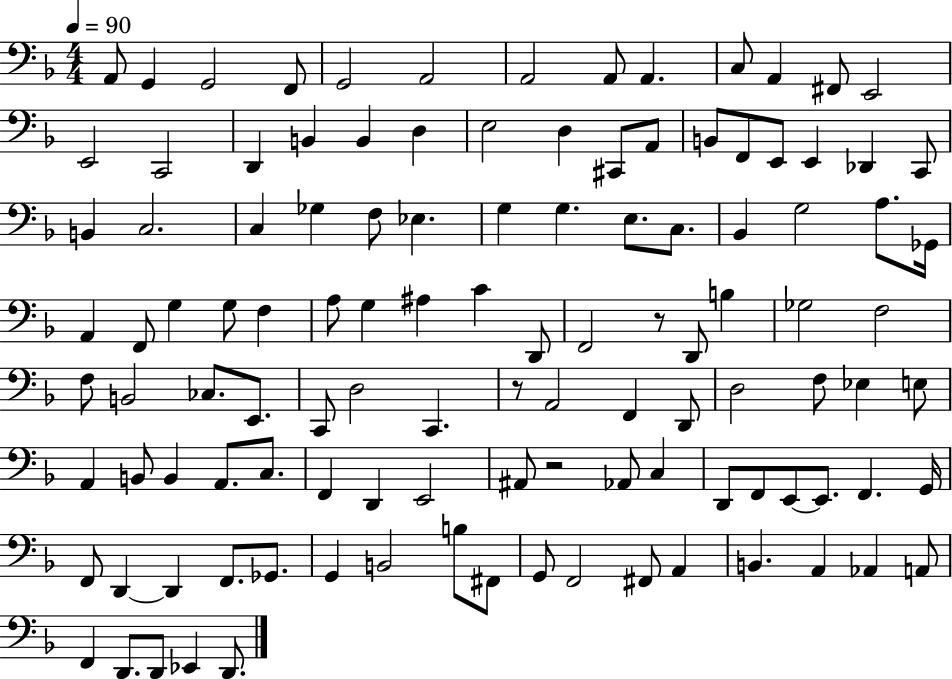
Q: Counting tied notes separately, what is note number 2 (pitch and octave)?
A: G2